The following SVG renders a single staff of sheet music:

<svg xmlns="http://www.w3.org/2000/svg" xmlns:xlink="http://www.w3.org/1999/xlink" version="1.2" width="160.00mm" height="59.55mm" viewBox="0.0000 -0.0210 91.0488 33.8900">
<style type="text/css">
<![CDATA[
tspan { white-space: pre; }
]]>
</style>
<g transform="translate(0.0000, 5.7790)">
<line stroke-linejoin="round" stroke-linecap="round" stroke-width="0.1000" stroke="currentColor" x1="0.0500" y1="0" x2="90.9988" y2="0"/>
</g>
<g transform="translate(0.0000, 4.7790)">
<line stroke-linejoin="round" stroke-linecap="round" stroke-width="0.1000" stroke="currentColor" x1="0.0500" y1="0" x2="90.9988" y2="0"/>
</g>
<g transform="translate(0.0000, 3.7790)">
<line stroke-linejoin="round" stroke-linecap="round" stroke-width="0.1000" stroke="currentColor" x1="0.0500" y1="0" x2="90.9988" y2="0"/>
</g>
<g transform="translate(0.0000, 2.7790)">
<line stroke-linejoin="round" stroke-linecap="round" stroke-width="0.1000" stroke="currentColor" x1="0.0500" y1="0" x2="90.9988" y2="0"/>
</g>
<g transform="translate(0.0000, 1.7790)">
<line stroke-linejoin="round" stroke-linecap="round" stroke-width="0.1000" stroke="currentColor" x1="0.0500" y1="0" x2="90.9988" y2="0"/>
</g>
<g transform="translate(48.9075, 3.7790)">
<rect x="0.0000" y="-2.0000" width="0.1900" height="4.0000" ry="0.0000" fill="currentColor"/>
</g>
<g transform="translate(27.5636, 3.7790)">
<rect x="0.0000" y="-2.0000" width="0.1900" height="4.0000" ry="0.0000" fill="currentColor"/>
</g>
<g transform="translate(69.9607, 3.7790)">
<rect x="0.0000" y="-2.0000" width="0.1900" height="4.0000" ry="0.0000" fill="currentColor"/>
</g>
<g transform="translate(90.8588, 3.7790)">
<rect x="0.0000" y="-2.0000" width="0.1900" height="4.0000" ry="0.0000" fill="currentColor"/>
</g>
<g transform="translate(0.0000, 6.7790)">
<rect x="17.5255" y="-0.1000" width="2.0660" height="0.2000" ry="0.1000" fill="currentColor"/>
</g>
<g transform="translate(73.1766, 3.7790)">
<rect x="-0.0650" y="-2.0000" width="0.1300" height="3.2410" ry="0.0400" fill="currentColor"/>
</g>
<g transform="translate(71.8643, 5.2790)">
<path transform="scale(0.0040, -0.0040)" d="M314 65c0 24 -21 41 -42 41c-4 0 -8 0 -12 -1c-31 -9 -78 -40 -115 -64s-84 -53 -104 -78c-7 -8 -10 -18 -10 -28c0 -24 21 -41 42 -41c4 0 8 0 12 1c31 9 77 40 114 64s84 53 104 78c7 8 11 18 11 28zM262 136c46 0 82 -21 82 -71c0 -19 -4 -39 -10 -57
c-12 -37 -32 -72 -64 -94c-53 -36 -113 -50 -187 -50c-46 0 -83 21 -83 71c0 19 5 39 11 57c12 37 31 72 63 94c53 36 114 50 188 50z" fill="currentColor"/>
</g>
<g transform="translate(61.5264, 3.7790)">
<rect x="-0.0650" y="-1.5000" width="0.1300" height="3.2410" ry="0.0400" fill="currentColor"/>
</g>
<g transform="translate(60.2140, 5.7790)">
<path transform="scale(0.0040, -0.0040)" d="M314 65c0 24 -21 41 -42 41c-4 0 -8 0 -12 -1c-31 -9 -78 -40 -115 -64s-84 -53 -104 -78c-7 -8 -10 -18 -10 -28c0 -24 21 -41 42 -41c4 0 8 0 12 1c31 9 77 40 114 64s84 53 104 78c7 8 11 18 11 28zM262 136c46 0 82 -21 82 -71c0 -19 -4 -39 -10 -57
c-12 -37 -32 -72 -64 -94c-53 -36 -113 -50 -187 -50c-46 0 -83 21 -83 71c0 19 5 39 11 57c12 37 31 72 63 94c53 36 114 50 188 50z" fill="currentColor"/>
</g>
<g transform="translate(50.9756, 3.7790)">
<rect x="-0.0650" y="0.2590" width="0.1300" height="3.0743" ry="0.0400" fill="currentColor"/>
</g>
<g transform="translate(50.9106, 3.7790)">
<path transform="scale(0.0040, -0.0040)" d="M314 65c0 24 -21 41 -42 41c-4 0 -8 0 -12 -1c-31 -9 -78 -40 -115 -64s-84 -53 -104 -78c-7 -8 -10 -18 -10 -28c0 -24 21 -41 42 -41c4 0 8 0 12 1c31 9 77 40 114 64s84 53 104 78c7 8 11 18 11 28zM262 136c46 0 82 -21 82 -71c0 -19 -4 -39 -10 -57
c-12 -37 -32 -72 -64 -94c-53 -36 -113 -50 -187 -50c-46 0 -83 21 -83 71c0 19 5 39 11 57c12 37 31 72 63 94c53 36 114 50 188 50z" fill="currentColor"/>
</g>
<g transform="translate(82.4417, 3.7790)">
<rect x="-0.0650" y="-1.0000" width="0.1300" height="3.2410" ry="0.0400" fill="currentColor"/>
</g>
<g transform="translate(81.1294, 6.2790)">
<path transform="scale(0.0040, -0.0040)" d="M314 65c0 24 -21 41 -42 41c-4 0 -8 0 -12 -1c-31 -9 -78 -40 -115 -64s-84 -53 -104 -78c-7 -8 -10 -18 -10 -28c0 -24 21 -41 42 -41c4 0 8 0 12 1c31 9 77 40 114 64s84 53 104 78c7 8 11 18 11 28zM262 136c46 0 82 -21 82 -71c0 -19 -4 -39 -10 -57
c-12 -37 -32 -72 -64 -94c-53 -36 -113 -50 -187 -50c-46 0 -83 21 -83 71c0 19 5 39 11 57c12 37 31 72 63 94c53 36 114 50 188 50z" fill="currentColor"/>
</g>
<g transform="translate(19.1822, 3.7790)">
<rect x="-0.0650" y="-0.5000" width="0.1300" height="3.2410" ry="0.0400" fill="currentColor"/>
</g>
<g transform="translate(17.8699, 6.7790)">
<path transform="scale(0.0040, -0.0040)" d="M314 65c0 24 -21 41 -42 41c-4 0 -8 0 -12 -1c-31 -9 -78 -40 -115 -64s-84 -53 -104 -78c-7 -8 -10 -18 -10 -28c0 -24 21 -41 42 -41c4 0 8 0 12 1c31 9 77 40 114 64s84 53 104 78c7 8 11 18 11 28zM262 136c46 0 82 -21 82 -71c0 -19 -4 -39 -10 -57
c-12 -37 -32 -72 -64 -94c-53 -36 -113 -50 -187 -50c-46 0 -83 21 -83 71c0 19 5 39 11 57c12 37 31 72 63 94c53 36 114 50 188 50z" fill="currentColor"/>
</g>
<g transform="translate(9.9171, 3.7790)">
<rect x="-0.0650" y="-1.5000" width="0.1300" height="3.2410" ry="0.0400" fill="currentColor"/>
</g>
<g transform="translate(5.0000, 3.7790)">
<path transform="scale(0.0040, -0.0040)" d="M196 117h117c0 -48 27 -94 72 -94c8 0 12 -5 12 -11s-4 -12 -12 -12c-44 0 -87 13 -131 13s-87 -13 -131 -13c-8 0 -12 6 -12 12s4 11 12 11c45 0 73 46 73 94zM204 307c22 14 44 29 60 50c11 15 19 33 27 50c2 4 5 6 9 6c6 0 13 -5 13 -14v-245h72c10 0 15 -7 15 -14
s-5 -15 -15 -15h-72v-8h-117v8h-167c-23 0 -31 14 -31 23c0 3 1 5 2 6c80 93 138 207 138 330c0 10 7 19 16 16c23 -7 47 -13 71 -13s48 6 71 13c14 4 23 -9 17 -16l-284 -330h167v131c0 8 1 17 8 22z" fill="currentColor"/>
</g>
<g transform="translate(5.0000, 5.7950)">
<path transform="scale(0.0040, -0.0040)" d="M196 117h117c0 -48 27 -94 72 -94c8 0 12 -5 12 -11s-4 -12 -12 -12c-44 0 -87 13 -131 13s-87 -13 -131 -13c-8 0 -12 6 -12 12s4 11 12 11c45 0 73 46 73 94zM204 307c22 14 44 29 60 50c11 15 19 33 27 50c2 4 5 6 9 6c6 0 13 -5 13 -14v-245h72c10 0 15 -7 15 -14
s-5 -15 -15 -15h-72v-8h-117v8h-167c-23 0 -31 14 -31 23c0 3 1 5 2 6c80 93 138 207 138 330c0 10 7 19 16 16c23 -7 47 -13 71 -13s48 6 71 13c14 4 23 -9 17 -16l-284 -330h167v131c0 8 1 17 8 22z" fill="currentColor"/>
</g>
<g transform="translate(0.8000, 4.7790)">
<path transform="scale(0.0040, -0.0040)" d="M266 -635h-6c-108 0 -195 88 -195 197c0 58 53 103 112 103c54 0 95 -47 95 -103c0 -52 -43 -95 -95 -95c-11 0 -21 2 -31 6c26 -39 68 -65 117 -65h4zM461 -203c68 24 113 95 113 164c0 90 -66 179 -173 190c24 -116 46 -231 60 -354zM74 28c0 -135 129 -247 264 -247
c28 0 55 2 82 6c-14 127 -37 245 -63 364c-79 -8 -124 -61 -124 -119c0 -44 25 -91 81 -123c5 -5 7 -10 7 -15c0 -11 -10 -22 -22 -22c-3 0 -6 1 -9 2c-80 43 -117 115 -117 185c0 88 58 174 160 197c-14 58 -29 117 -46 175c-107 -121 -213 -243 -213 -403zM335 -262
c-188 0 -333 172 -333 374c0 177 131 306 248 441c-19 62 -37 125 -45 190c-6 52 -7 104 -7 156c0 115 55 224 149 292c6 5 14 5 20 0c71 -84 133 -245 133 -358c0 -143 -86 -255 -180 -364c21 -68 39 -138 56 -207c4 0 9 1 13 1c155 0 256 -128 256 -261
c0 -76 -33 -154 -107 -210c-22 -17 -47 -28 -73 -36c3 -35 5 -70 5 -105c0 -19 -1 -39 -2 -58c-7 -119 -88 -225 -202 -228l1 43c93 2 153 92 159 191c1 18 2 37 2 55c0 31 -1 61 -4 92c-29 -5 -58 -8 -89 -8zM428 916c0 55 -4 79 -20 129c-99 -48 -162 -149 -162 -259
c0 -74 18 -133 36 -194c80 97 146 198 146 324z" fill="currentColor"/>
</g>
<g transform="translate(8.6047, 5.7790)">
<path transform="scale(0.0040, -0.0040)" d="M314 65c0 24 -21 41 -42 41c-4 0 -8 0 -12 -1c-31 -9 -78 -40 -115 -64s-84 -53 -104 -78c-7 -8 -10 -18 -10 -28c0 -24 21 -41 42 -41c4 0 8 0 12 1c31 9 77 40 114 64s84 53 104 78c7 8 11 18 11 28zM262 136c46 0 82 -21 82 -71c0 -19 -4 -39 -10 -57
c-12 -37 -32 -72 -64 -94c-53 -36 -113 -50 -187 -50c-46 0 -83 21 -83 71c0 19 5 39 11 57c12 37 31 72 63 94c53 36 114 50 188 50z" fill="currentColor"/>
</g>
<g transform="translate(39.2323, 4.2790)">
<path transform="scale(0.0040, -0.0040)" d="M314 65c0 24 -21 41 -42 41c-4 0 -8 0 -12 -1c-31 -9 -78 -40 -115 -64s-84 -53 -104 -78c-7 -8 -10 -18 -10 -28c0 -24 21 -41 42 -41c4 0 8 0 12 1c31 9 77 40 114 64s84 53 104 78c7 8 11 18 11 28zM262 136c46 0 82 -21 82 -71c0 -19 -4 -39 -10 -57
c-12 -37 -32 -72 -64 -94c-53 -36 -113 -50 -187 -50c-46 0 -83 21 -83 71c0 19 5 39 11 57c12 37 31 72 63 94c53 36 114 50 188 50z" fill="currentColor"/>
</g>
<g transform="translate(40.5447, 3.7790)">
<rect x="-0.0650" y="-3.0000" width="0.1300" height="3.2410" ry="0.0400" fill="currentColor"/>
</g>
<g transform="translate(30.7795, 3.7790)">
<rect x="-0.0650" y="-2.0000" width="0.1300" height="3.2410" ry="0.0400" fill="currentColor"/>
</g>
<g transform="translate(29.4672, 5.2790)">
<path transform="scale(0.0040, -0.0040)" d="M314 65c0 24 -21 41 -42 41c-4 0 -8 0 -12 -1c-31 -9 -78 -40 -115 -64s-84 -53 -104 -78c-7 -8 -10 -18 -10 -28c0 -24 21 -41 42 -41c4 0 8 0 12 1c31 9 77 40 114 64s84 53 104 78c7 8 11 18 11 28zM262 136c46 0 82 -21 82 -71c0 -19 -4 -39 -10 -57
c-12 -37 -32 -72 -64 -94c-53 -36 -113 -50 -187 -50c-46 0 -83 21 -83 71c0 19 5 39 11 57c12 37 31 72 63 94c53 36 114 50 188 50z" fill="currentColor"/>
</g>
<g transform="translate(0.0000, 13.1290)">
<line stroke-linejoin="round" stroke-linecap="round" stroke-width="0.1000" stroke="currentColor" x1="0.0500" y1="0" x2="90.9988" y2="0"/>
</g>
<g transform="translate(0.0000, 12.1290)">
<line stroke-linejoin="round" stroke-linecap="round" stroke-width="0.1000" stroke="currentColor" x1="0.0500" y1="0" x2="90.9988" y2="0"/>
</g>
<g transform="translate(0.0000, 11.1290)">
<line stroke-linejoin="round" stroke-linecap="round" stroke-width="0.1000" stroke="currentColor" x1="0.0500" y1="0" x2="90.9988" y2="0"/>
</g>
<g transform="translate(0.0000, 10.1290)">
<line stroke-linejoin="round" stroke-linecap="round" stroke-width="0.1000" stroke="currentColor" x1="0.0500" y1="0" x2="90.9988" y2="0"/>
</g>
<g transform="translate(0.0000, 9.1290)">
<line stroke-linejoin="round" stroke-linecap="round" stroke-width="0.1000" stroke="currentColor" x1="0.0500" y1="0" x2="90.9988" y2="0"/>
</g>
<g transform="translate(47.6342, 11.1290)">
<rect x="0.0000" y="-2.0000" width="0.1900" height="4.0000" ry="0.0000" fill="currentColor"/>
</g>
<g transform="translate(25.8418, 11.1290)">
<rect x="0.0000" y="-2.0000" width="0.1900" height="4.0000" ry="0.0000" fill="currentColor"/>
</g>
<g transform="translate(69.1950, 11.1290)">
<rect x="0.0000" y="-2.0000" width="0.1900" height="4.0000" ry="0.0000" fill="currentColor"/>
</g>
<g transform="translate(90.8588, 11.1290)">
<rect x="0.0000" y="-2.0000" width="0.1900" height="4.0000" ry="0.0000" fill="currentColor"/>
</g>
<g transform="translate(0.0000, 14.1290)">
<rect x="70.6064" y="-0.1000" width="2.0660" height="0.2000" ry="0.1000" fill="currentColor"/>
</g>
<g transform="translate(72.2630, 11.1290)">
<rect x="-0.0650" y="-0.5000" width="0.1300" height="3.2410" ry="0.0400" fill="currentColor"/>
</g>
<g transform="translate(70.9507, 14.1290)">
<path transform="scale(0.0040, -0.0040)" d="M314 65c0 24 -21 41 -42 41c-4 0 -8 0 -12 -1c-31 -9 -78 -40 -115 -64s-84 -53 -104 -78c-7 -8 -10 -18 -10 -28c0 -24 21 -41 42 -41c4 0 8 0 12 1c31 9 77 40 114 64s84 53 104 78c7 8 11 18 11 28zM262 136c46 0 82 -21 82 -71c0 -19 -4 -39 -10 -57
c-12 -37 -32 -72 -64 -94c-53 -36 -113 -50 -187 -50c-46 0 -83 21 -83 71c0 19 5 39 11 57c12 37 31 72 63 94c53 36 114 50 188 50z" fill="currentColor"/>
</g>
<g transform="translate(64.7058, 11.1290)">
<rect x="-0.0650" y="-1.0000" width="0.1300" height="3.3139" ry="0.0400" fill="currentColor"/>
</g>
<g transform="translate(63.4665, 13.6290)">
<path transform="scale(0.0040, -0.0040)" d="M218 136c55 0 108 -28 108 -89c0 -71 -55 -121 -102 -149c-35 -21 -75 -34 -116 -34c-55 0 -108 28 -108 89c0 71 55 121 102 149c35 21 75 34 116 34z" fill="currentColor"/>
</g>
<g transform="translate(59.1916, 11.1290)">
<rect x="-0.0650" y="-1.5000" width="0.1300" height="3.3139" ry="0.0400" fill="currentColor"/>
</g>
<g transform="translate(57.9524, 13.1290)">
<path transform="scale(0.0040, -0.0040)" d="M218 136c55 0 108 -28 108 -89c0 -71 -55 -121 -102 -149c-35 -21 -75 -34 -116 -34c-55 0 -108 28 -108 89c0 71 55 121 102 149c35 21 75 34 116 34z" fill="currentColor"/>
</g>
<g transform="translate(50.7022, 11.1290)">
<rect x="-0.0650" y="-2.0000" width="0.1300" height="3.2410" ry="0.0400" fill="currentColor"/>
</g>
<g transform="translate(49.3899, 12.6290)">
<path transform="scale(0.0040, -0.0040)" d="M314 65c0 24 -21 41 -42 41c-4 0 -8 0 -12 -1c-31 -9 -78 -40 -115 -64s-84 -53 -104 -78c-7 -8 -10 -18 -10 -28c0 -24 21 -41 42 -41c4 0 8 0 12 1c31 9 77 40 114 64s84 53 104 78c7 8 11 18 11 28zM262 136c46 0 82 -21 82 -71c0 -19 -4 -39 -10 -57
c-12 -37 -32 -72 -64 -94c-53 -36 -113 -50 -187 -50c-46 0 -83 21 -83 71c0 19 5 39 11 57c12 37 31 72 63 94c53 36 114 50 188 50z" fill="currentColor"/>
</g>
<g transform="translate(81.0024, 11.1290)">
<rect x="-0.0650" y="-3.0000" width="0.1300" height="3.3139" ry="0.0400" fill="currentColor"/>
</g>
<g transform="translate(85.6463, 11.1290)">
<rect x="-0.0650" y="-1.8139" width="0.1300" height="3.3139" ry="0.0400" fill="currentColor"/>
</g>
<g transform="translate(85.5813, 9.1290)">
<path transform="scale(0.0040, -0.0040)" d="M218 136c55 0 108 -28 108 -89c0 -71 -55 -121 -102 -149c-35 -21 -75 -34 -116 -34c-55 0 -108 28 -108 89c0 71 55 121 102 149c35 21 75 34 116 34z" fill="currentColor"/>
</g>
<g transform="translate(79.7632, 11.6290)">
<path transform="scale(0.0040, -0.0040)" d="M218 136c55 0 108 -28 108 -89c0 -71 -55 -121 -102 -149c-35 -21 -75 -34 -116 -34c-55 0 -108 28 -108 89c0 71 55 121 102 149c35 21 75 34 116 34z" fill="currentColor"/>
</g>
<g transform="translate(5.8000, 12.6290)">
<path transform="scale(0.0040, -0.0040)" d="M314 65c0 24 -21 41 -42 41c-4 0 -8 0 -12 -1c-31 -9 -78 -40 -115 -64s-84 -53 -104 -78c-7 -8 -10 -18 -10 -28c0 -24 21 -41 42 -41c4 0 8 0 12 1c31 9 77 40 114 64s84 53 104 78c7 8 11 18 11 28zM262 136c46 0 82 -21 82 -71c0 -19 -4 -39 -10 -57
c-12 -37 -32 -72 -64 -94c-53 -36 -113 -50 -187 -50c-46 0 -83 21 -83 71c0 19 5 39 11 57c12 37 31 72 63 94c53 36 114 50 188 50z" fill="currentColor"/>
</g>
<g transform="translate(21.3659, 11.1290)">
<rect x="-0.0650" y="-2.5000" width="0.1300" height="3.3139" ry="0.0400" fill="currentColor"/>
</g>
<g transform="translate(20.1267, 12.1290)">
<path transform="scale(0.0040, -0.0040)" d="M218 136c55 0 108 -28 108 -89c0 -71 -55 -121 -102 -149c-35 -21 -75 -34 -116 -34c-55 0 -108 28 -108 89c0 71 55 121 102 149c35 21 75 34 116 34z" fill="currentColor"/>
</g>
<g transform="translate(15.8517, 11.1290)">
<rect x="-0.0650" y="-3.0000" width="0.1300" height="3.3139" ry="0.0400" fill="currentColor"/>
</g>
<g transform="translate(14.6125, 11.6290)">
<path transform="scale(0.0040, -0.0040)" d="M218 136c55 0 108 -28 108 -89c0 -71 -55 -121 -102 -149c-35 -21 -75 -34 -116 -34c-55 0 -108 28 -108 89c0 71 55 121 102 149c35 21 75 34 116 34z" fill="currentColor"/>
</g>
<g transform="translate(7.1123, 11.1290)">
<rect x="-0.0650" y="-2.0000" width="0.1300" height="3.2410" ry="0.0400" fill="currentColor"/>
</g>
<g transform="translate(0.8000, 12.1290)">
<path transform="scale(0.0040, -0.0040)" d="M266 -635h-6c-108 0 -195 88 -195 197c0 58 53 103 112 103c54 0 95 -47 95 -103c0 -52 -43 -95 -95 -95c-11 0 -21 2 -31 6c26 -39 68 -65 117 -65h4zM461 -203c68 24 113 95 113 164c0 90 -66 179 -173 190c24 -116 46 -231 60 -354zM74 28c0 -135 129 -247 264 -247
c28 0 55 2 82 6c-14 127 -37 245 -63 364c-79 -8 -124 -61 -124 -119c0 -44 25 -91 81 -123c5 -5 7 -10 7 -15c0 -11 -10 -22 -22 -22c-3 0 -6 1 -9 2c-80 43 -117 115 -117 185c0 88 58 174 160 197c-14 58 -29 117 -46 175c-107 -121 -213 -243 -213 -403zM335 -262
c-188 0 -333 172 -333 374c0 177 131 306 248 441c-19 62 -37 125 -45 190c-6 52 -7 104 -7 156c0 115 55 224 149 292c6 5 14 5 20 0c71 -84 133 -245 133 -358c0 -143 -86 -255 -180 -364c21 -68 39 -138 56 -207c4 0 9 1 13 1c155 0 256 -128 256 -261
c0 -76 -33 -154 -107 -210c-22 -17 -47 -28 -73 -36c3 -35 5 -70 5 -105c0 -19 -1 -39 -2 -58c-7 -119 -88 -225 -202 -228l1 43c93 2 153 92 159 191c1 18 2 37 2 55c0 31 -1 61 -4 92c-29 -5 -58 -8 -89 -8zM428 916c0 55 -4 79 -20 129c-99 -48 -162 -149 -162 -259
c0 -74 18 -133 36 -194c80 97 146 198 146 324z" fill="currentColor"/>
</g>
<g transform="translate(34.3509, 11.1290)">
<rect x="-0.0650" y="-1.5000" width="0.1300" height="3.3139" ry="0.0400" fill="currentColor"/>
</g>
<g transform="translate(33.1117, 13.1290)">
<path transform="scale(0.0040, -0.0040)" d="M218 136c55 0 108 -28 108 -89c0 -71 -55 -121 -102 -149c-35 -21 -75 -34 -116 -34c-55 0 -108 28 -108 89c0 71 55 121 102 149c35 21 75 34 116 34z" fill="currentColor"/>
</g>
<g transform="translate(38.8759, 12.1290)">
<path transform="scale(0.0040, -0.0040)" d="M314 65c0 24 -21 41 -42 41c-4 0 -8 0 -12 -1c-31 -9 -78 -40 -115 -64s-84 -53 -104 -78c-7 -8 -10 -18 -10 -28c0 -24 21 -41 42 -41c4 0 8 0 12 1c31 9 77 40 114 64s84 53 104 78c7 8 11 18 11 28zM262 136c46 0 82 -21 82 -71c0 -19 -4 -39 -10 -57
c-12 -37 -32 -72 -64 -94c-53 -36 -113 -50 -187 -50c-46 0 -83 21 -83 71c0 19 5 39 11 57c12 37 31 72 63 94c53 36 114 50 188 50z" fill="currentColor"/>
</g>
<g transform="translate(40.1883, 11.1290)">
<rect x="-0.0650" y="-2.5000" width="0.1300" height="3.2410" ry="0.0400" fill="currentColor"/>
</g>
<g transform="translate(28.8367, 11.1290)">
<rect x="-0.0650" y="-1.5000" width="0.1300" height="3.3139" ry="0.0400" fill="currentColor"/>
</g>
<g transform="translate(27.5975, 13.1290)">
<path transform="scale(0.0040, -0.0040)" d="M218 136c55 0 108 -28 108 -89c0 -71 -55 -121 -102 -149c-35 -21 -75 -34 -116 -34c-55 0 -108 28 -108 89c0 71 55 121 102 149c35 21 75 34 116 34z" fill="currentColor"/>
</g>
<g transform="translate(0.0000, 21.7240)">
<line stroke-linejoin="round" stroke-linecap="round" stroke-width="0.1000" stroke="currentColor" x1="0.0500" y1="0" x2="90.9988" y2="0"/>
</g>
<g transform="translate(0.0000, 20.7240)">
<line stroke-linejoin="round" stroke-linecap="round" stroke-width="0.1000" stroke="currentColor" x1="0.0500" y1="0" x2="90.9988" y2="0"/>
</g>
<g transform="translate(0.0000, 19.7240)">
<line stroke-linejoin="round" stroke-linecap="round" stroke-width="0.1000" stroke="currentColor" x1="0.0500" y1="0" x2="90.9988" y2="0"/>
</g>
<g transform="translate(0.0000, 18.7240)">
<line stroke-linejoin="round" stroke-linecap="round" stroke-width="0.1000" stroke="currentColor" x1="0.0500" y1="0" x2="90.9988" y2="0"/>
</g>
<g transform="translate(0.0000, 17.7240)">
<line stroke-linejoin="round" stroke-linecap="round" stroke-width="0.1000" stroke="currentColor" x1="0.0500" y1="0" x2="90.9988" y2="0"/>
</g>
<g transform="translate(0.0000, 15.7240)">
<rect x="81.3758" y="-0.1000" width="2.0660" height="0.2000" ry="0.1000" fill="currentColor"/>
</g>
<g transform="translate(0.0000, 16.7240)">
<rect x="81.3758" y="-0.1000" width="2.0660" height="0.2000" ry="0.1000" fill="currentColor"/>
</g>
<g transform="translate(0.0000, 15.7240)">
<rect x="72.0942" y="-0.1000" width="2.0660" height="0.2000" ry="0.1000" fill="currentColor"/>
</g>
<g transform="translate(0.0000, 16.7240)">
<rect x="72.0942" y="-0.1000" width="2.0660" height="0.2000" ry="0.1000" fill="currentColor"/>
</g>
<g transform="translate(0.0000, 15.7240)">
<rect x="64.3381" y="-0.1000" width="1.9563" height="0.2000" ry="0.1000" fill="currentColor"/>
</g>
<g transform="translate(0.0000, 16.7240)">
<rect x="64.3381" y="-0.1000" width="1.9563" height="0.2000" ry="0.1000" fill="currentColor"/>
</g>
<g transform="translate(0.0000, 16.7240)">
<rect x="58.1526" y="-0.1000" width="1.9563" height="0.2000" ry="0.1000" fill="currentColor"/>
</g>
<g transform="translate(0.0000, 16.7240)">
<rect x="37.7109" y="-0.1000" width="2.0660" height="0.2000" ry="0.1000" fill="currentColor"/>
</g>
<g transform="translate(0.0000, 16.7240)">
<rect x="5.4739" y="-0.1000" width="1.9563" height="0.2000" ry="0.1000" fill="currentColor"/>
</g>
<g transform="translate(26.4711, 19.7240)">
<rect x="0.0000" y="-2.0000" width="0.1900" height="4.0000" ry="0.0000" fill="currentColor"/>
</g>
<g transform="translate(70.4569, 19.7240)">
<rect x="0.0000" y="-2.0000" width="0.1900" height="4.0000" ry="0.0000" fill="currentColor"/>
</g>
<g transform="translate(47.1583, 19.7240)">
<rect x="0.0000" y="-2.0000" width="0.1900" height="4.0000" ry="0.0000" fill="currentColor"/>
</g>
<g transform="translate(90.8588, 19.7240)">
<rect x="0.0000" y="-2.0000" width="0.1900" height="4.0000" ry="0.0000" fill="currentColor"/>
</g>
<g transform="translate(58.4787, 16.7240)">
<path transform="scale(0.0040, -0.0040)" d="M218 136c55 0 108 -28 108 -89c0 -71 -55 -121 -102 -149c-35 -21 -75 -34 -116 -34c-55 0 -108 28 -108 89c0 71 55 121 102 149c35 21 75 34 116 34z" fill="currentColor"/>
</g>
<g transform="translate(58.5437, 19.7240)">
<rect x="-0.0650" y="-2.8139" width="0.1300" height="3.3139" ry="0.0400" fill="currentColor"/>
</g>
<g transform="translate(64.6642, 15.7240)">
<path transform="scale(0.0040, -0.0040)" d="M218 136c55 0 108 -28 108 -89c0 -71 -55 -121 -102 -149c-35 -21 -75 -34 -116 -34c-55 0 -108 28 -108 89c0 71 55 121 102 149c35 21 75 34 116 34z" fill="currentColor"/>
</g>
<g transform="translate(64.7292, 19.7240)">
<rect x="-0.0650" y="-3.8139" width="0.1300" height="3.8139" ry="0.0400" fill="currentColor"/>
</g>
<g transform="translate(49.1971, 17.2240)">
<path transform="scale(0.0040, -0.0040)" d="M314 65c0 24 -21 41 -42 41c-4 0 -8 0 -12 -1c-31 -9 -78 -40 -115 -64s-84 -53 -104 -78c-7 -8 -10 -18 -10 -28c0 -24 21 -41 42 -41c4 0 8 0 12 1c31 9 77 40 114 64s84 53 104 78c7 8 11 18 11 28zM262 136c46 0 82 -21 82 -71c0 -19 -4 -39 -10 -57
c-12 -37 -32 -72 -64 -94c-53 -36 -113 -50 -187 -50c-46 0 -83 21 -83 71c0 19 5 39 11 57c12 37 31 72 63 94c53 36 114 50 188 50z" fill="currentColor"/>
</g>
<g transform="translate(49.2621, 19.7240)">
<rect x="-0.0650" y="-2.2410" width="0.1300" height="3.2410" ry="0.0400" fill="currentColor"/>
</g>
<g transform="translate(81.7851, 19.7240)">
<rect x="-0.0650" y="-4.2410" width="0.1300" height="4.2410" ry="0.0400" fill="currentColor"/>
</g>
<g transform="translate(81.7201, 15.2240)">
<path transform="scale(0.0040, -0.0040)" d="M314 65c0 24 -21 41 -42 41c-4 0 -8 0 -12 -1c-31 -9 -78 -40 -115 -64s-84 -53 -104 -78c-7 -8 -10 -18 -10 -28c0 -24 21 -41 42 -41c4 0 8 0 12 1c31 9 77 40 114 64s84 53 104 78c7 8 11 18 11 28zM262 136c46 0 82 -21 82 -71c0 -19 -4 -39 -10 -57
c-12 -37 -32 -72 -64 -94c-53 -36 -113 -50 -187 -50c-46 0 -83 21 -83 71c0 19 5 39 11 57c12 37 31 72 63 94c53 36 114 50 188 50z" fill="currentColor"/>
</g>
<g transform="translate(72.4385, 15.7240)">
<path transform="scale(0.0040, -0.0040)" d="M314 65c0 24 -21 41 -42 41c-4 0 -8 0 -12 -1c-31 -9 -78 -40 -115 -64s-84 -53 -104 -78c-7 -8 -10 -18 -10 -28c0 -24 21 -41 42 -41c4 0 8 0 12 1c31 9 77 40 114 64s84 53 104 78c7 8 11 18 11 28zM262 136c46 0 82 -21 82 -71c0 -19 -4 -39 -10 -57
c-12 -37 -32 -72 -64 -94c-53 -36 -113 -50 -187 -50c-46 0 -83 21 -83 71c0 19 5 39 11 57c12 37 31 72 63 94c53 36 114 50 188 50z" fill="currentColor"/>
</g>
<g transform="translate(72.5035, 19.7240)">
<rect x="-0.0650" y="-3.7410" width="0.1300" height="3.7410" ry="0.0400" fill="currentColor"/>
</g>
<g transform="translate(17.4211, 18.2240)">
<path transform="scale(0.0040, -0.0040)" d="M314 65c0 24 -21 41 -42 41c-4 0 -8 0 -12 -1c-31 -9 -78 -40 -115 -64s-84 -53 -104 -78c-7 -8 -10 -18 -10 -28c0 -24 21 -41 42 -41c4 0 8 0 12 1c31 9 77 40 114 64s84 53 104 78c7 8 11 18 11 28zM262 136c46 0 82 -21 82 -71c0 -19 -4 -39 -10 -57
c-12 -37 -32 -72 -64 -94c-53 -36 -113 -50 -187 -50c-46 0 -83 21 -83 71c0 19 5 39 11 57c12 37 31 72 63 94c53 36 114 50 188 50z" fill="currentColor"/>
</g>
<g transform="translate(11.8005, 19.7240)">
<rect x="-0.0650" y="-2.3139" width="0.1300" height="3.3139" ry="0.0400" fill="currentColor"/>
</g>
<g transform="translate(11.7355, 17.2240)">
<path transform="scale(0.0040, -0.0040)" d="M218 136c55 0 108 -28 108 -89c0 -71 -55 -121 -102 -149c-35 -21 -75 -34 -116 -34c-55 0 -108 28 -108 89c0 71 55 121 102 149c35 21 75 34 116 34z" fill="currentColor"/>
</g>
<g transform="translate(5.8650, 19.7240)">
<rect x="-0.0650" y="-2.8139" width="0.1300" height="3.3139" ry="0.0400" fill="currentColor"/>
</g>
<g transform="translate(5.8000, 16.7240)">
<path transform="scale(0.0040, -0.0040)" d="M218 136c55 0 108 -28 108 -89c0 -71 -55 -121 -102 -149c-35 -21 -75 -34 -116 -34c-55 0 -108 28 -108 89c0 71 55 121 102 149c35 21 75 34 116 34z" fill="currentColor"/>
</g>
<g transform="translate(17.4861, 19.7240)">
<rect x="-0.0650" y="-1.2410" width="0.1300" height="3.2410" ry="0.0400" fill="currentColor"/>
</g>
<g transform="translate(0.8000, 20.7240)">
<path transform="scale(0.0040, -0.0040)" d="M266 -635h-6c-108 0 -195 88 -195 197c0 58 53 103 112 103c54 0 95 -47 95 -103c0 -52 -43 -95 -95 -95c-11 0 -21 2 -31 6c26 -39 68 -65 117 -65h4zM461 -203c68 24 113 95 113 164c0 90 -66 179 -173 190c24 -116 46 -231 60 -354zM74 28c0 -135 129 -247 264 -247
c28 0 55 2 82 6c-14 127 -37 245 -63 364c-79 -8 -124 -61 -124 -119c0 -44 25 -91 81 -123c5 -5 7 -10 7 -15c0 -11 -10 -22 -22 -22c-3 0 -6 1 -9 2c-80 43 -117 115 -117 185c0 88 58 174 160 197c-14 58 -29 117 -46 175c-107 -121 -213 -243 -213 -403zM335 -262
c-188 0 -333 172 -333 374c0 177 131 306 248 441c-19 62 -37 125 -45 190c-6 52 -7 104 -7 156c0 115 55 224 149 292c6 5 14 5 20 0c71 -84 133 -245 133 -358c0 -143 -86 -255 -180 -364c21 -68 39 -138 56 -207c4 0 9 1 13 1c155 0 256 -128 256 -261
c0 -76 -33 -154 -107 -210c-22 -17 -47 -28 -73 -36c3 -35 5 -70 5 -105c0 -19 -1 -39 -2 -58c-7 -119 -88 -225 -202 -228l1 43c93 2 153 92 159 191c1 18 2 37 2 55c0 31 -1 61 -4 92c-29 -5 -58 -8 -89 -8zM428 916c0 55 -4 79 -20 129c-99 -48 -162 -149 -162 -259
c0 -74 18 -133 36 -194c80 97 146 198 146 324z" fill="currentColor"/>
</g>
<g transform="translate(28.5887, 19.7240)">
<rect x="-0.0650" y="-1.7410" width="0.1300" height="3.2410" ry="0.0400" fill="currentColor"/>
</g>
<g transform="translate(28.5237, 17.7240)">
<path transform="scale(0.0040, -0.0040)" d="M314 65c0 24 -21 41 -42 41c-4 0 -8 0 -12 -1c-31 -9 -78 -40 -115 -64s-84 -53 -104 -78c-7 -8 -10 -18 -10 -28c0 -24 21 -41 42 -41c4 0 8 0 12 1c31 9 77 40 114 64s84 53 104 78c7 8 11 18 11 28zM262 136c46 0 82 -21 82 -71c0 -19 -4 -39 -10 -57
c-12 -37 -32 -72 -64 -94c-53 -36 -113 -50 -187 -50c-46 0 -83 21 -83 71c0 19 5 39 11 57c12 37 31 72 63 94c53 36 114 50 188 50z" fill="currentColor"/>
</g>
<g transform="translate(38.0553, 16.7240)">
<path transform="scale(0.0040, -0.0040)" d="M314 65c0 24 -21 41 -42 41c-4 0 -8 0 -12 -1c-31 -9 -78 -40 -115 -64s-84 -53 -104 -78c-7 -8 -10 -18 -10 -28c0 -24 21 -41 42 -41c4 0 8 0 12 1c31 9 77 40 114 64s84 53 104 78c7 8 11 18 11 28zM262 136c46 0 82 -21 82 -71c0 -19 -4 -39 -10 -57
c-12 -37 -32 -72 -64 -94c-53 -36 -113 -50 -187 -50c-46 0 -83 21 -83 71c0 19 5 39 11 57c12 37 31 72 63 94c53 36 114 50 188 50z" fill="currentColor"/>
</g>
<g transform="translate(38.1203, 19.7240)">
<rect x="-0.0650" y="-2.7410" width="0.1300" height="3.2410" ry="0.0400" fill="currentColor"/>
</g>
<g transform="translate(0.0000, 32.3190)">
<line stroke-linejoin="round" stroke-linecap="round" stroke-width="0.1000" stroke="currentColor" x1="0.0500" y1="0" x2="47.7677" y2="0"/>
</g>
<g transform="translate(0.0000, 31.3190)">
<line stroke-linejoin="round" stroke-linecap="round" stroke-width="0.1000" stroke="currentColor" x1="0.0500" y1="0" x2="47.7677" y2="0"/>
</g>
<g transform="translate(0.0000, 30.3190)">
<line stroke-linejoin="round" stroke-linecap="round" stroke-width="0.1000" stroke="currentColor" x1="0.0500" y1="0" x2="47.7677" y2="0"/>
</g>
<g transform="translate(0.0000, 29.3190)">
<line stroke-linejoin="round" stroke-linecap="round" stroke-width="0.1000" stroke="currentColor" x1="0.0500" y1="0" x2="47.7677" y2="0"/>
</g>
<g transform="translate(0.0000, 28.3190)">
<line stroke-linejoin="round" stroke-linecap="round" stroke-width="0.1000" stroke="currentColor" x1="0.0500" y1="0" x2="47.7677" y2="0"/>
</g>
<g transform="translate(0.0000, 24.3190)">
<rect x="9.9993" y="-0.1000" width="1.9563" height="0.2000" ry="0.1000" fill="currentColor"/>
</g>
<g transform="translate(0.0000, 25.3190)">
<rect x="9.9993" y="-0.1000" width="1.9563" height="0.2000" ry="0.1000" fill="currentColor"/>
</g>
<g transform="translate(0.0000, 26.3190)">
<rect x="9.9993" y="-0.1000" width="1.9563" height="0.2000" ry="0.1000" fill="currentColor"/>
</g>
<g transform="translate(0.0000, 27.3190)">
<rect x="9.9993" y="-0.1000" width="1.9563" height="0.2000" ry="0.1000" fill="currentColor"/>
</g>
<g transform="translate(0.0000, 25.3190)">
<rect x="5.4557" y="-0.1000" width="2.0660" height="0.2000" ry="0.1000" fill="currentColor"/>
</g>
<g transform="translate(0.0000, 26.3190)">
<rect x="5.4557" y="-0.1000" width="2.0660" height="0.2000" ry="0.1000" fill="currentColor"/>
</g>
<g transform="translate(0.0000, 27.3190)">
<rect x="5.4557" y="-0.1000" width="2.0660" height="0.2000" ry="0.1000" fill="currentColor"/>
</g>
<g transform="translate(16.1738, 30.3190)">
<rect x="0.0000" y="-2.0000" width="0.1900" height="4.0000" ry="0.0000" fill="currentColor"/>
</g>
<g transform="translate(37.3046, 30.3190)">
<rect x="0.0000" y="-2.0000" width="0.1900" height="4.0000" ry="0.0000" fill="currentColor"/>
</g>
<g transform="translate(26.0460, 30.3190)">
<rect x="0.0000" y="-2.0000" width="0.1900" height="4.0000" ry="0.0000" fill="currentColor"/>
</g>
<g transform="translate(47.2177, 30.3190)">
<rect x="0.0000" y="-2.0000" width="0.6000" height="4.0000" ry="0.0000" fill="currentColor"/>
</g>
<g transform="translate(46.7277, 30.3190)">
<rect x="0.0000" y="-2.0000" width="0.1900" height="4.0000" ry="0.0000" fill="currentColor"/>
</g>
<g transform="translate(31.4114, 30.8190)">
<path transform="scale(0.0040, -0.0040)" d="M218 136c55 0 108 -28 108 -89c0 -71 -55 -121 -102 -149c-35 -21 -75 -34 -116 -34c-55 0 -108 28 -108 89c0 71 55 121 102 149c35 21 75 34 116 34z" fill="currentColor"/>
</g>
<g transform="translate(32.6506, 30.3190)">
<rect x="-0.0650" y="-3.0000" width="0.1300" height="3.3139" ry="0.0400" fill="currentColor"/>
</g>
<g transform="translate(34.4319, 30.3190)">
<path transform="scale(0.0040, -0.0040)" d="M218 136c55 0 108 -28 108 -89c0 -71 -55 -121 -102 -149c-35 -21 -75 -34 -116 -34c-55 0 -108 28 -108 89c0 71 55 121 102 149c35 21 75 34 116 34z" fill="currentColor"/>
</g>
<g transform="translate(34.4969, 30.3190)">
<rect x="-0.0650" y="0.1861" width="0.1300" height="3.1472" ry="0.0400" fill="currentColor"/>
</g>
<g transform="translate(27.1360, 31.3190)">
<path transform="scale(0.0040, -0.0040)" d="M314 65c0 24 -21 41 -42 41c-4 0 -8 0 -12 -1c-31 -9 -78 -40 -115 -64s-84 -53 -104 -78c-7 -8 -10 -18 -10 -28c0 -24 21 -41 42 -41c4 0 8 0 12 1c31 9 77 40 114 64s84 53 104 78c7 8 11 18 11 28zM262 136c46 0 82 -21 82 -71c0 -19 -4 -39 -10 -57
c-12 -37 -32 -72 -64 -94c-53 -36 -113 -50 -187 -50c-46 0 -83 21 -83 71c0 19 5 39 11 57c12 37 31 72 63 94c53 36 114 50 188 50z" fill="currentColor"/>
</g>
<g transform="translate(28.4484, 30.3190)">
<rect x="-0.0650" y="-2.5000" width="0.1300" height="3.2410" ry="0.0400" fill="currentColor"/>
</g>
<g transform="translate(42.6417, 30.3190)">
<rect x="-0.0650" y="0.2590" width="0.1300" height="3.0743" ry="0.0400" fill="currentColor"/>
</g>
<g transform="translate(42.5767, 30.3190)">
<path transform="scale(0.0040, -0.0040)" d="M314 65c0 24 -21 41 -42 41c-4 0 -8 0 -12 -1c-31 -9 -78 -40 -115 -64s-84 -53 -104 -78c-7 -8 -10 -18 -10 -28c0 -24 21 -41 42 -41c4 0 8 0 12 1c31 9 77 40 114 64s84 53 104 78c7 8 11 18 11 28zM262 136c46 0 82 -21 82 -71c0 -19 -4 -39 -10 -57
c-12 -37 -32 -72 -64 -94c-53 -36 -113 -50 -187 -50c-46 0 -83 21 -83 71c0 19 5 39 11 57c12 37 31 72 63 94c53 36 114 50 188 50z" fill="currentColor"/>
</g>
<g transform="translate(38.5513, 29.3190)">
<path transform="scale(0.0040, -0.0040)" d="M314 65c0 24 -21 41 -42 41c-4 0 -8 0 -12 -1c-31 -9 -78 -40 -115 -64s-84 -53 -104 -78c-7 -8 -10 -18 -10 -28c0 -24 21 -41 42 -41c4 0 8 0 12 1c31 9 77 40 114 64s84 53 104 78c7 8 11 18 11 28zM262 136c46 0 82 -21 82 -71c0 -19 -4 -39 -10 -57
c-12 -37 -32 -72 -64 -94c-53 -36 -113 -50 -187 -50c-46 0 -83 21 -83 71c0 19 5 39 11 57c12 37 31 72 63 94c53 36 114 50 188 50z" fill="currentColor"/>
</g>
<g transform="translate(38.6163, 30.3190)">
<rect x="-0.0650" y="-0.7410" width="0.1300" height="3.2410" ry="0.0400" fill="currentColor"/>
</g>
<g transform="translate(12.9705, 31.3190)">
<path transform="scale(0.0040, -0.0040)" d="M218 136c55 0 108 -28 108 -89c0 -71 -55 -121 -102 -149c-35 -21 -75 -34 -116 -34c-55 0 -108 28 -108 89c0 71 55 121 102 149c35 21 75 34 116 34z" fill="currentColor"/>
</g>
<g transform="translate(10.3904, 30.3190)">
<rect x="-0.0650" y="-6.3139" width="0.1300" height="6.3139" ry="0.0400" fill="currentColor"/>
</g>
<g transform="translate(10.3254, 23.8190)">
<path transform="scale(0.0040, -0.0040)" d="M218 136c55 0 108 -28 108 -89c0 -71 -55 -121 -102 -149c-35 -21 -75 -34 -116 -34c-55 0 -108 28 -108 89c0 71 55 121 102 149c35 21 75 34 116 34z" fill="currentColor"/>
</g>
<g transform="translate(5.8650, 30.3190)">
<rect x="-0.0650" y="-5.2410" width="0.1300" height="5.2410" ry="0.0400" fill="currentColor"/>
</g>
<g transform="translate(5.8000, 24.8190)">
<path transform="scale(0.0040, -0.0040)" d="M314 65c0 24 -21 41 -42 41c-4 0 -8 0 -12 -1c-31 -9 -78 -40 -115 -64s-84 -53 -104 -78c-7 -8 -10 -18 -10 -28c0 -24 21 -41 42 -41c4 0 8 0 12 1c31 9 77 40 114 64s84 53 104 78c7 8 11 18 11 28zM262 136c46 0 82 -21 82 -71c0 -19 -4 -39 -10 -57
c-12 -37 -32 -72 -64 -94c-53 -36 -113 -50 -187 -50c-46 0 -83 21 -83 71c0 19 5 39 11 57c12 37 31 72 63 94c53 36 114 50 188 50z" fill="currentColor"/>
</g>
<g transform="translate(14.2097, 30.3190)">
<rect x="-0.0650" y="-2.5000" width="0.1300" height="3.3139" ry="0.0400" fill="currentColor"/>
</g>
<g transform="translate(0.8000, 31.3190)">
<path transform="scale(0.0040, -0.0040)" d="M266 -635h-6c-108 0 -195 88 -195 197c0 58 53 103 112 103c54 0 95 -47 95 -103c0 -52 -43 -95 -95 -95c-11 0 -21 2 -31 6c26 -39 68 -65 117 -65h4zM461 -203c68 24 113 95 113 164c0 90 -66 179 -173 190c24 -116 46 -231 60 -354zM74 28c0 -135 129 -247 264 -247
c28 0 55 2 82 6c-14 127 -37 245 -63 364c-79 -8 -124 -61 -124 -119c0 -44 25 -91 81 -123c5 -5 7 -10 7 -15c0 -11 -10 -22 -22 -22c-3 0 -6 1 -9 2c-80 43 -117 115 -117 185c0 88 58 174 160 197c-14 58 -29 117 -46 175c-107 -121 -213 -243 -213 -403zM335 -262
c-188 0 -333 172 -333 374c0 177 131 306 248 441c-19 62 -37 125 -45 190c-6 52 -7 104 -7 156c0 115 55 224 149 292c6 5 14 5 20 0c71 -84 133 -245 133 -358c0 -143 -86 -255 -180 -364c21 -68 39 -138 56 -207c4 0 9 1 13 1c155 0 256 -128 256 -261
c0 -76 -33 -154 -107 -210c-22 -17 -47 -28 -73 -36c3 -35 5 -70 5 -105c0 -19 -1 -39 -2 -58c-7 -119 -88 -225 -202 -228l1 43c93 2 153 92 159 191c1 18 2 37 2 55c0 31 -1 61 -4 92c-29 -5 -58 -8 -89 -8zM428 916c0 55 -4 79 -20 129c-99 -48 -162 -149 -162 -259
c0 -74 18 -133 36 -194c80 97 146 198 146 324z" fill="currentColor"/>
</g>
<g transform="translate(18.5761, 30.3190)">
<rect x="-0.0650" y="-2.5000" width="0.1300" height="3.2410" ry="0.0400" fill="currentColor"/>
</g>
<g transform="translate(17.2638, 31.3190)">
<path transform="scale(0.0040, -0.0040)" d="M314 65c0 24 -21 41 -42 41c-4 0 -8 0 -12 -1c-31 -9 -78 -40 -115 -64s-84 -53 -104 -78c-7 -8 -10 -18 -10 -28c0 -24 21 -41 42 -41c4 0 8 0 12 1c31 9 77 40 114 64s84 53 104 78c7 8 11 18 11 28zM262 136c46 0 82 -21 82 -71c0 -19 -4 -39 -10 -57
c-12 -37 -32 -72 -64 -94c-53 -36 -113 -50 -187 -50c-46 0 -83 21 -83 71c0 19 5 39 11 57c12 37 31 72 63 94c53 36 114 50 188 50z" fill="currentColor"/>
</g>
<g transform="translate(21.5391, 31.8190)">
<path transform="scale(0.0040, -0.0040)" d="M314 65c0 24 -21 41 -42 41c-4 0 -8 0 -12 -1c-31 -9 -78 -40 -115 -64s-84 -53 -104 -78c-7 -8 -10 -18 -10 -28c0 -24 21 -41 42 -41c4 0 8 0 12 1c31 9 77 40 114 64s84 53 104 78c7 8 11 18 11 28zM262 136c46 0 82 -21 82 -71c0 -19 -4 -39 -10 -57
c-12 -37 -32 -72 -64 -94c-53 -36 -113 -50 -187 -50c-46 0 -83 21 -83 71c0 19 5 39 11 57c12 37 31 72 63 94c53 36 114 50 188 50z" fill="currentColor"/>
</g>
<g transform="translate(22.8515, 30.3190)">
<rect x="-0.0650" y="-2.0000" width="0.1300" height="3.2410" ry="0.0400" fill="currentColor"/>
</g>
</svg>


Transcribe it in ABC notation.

X:1
T:
M:4/4
L:1/8
K:C
E4 C4 | F4 A4 | B4 E4 | F4 D4 |
F4 A2 G2 | E2 E2 G4 | F4 E2 D2 | C4 A2 f2 |
a2 g2 e4 | f4 a4 | g4 a2 c'2 | c'4 d'4 |
f'4 a'2 G2 | G4 F4 | G4 A2 B2 | d4 B4 |]